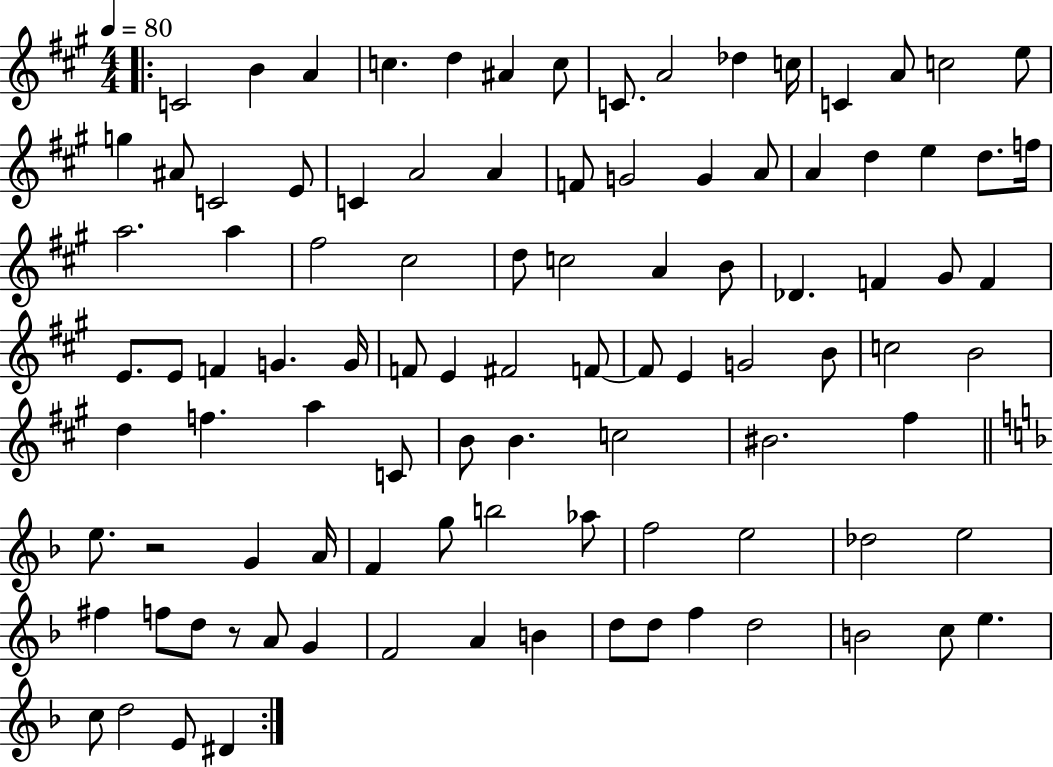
C4/h B4/q A4/q C5/q. D5/q A#4/q C5/e C4/e. A4/h Db5/q C5/s C4/q A4/e C5/h E5/e G5/q A#4/e C4/h E4/e C4/q A4/h A4/q F4/e G4/h G4/q A4/e A4/q D5/q E5/q D5/e. F5/s A5/h. A5/q F#5/h C#5/h D5/e C5/h A4/q B4/e Db4/q. F4/q G#4/e F4/q E4/e. E4/e F4/q G4/q. G4/s F4/e E4/q F#4/h F4/e F4/e E4/q G4/h B4/e C5/h B4/h D5/q F5/q. A5/q C4/e B4/e B4/q. C5/h B#4/h. F#5/q E5/e. R/h G4/q A4/s F4/q G5/e B5/h Ab5/e F5/h E5/h Db5/h E5/h F#5/q F5/e D5/e R/e A4/e G4/q F4/h A4/q B4/q D5/e D5/e F5/q D5/h B4/h C5/e E5/q. C5/e D5/h E4/e D#4/q